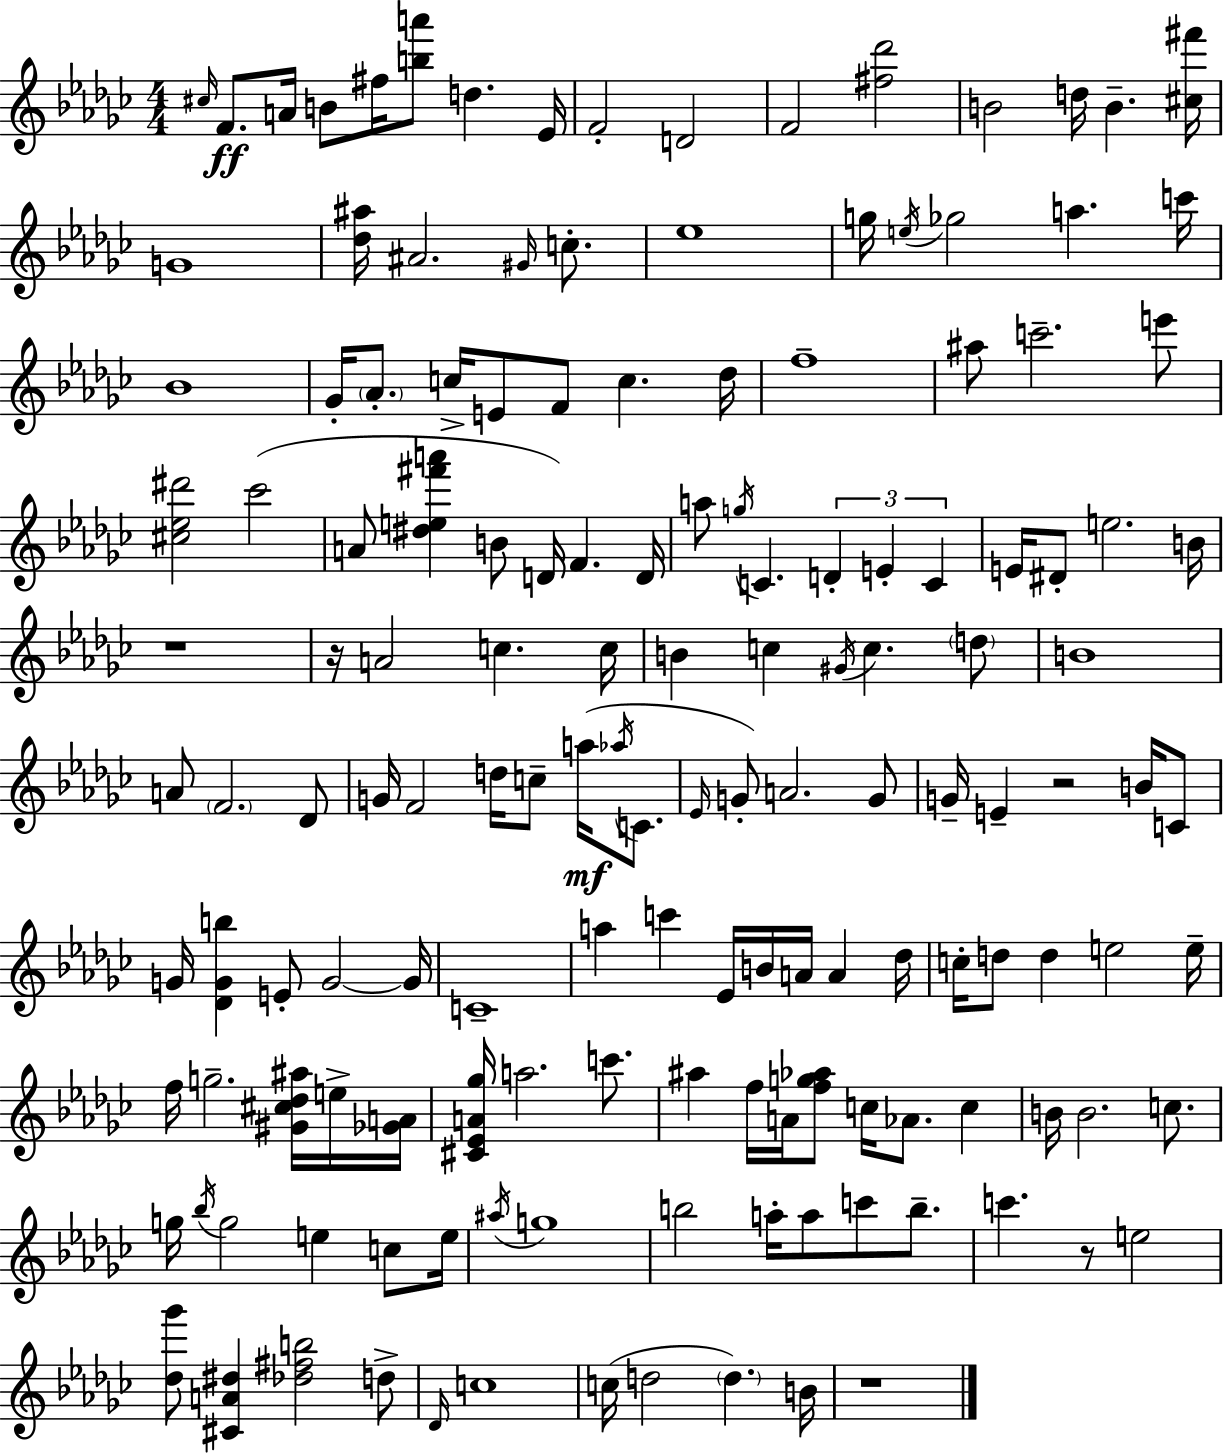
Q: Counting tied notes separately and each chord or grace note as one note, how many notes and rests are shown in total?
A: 150